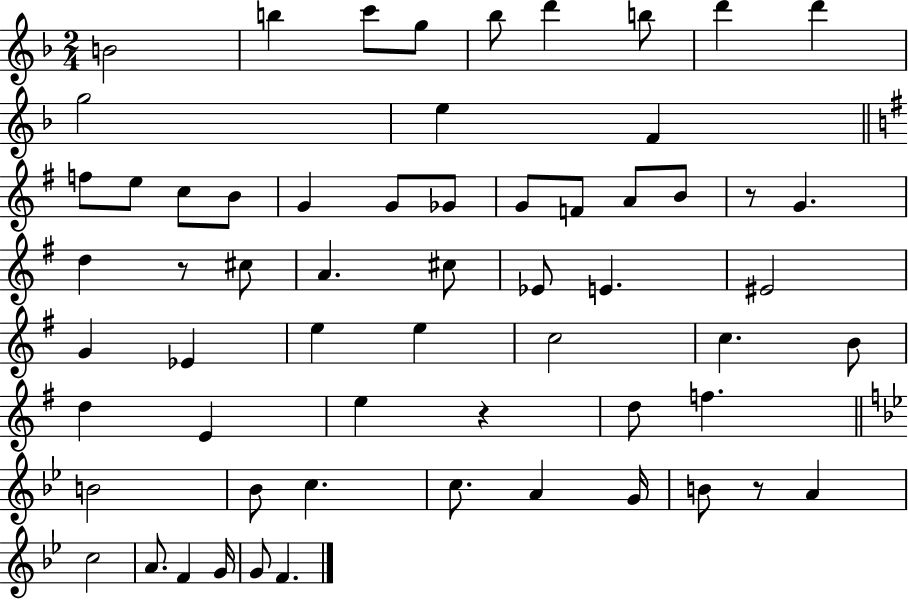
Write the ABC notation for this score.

X:1
T:
M:2/4
L:1/8
K:F
=B4 | =b2 c' g | b d'2 =b | d'2 d'2 |
g4 | e2 F2 ||
K:Em
=f e c B | G2 G _G | G =F A B | z G3 |
d2 z ^c | A3 ^c | _E =E3 | ^E4 |
G2 _E2 | e2 e2 | c4 | c3 B |
d2 E2 | e2 z2 | d =f3 ||
K:Bb
=B4 | B c3 | c3/2 A2 G/2 | =B z A2 |
c4 | A3/2 F2 G/2 | G F3 |]